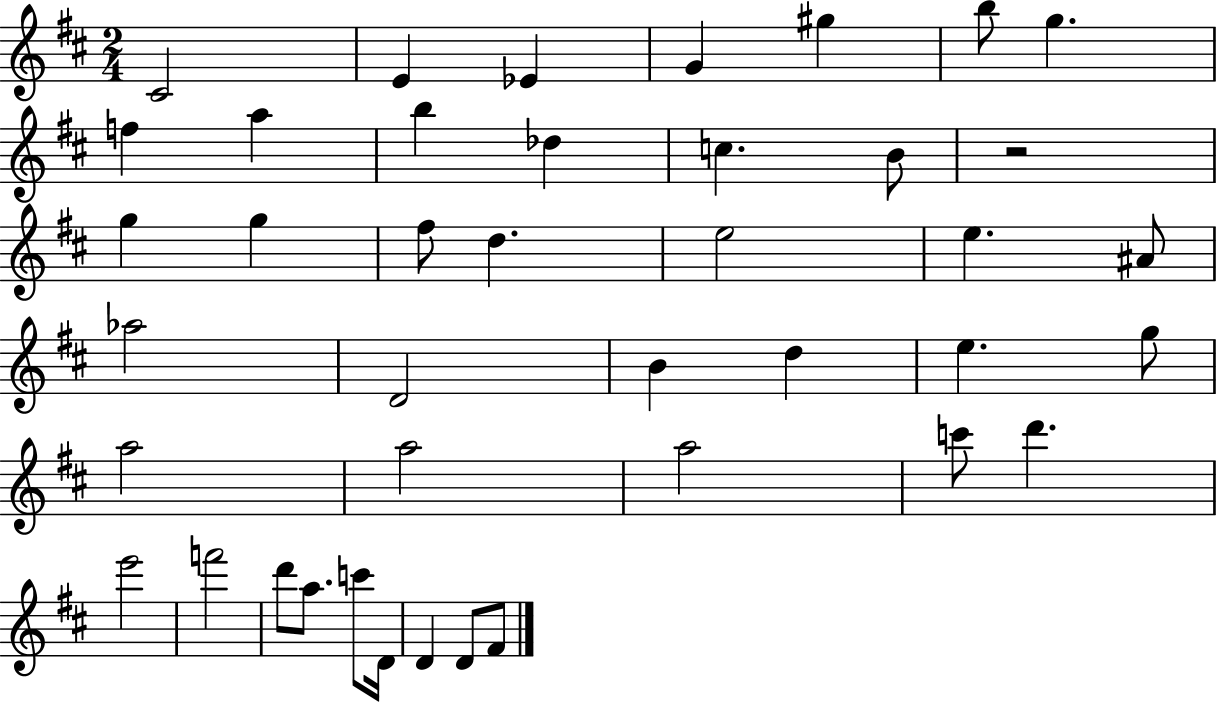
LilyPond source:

{
  \clef treble
  \numericTimeSignature
  \time 2/4
  \key d \major
  cis'2 | e'4 ees'4 | g'4 gis''4 | b''8 g''4. | \break f''4 a''4 | b''4 des''4 | c''4. b'8 | r2 | \break g''4 g''4 | fis''8 d''4. | e''2 | e''4. ais'8 | \break aes''2 | d'2 | b'4 d''4 | e''4. g''8 | \break a''2 | a''2 | a''2 | c'''8 d'''4. | \break e'''2 | f'''2 | d'''8 a''8. c'''8 d'16 | d'4 d'8 fis'8 | \break \bar "|."
}